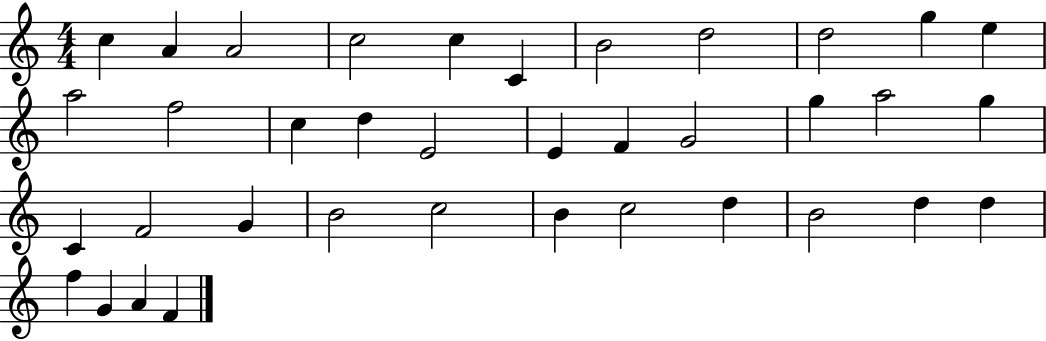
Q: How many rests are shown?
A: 0